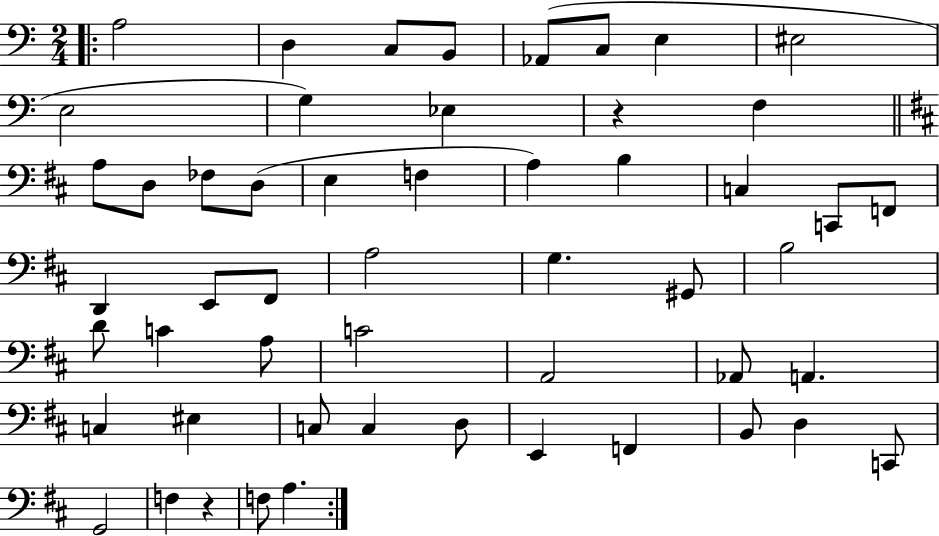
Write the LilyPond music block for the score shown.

{
  \clef bass
  \numericTimeSignature
  \time 2/4
  \key c \major
  \repeat volta 2 { \bar ".|:" a2 | d4 c8 b,8 | aes,8( c8 e4 | eis2 | \break e2 | g4) ees4 | r4 f4 | \bar "||" \break \key d \major a8 d8 fes8 d8( | e4 f4 | a4) b4 | c4 c,8 f,8 | \break d,4 e,8 fis,8 | a2 | g4. gis,8 | b2 | \break d'8 c'4 a8 | c'2 | a,2 | aes,8 a,4. | \break c4 eis4 | c8 c4 d8 | e,4 f,4 | b,8 d4 c,8 | \break g,2 | f4 r4 | f8 a4. | }
}